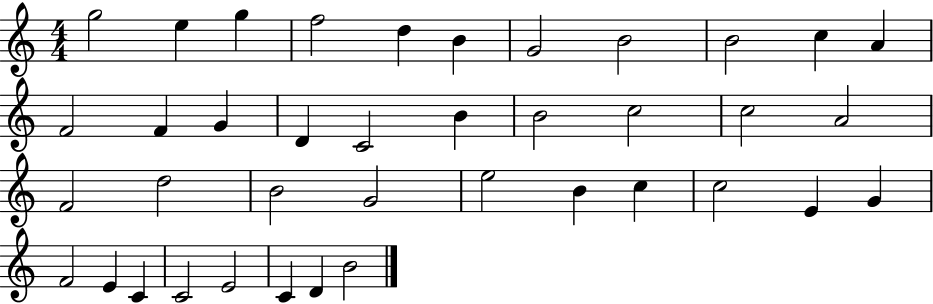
{
  \clef treble
  \numericTimeSignature
  \time 4/4
  \key c \major
  g''2 e''4 g''4 | f''2 d''4 b'4 | g'2 b'2 | b'2 c''4 a'4 | \break f'2 f'4 g'4 | d'4 c'2 b'4 | b'2 c''2 | c''2 a'2 | \break f'2 d''2 | b'2 g'2 | e''2 b'4 c''4 | c''2 e'4 g'4 | \break f'2 e'4 c'4 | c'2 e'2 | c'4 d'4 b'2 | \bar "|."
}